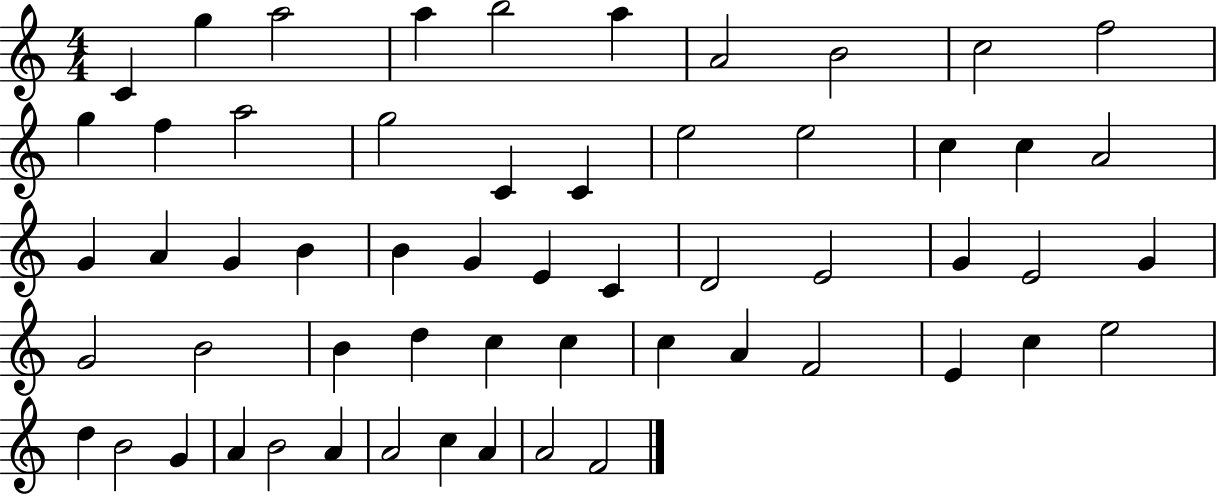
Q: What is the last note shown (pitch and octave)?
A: F4